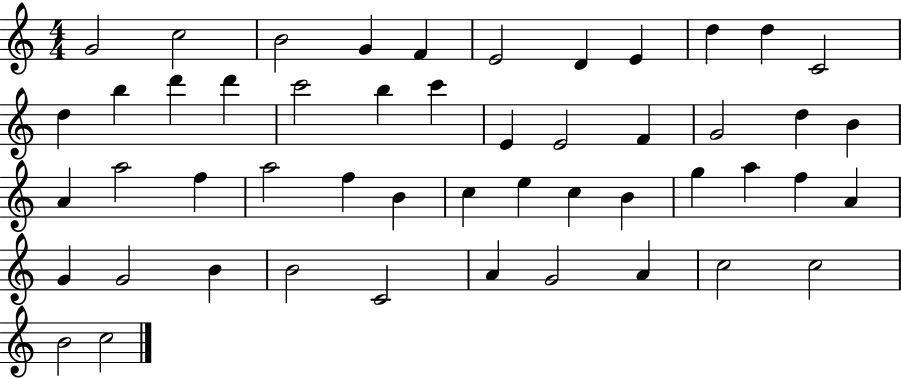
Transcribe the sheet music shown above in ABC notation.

X:1
T:
M:4/4
L:1/8
K:C
G4 c4 | B4 G2 F2 | E4 D2 E2 | d2 d2 C4 |
d2 b2 d'2 d'2 | c'4 b2 c'2 | E2 E4 F2 | G4 d2 B2 |
A2 a4 f2 | a4 f2 B2 | c2 e2 c2 B2 | g2 a2 f2 A2 |
G2 G4 B2 | B4 C4 | A2 G4 A2 | c4 c4 |
B4 c4 |]